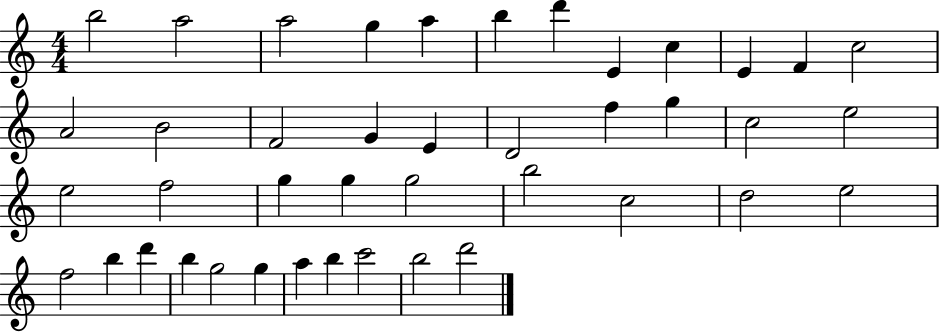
{
  \clef treble
  \numericTimeSignature
  \time 4/4
  \key c \major
  b''2 a''2 | a''2 g''4 a''4 | b''4 d'''4 e'4 c''4 | e'4 f'4 c''2 | \break a'2 b'2 | f'2 g'4 e'4 | d'2 f''4 g''4 | c''2 e''2 | \break e''2 f''2 | g''4 g''4 g''2 | b''2 c''2 | d''2 e''2 | \break f''2 b''4 d'''4 | b''4 g''2 g''4 | a''4 b''4 c'''2 | b''2 d'''2 | \break \bar "|."
}